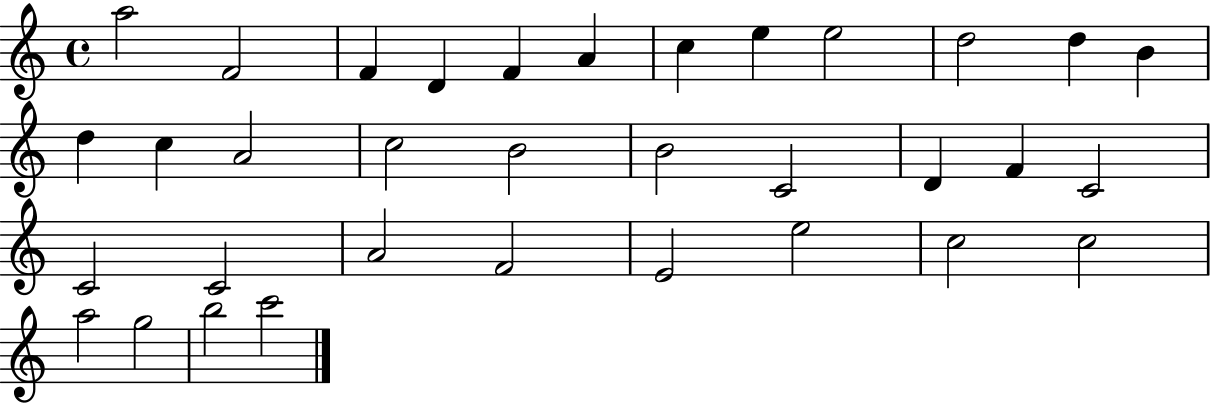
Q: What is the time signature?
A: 4/4